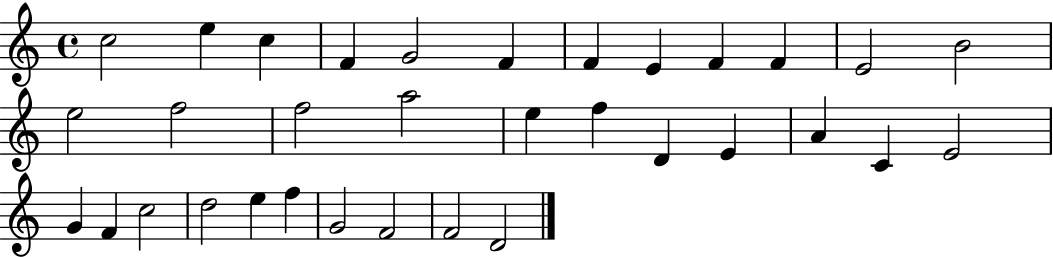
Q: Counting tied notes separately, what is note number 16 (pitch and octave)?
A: A5